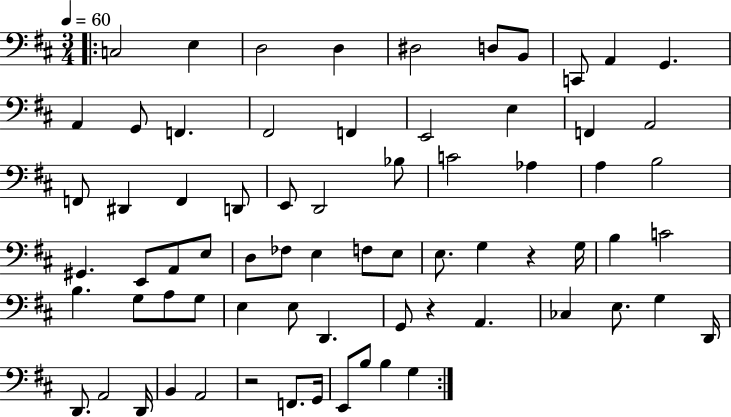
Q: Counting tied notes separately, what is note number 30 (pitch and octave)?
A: B3